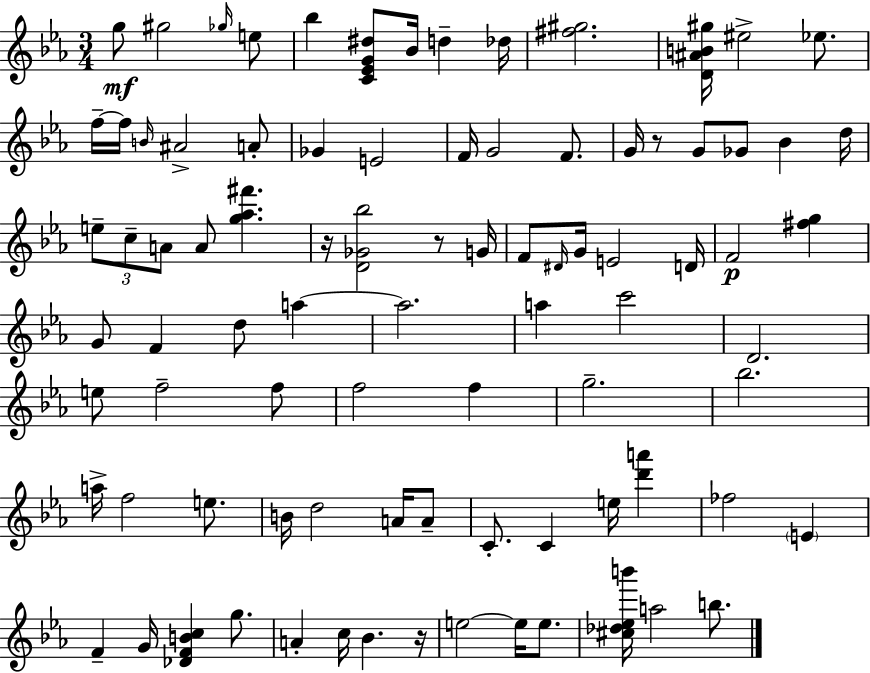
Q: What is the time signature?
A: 3/4